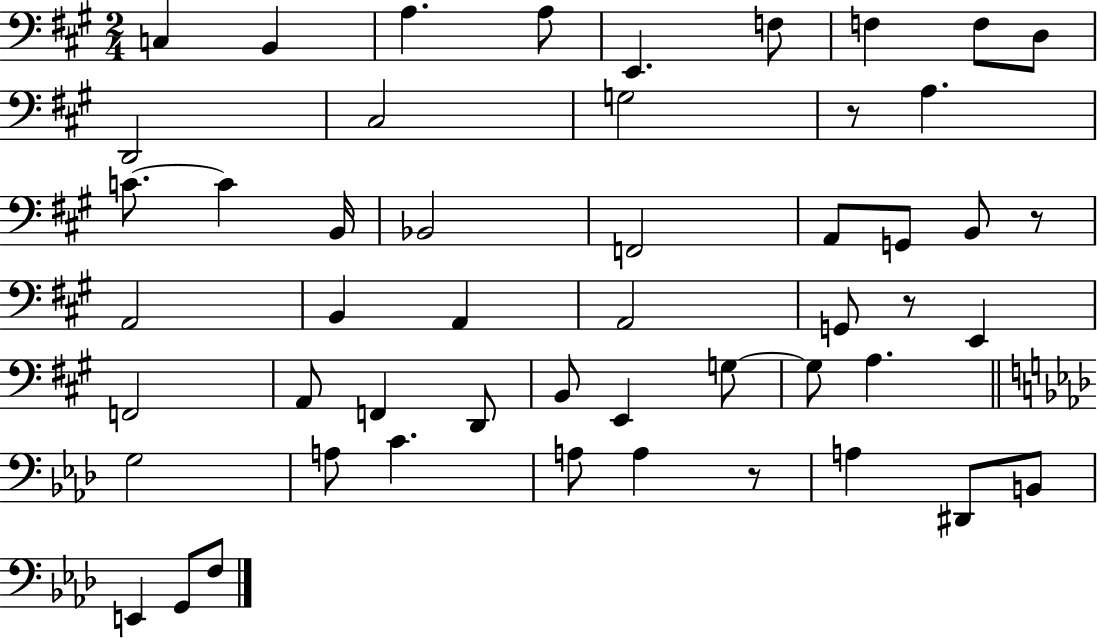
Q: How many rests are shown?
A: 4